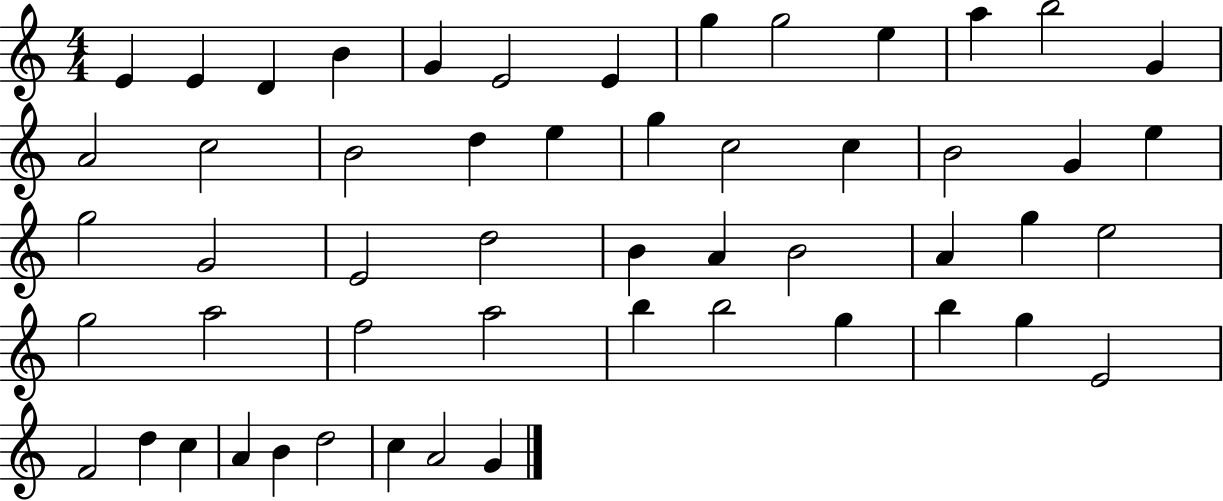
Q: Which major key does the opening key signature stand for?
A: C major